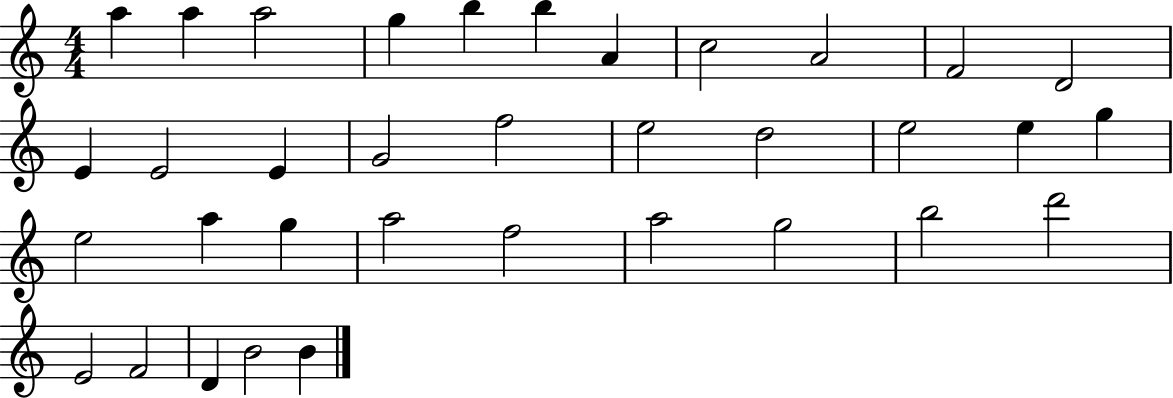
X:1
T:
M:4/4
L:1/8
K:C
a2 a2 a4 | g2 b2 b2 A2 | c4 A4 | F4 D4 |
E2 E4 E2 | G4 f4 | e4 d4 | e4 e2 g2 |
e4 a2 g2 | a4 f4 | a4 g4 | b4 d'4 |
E4 F4 | D2 B4 B2 |]